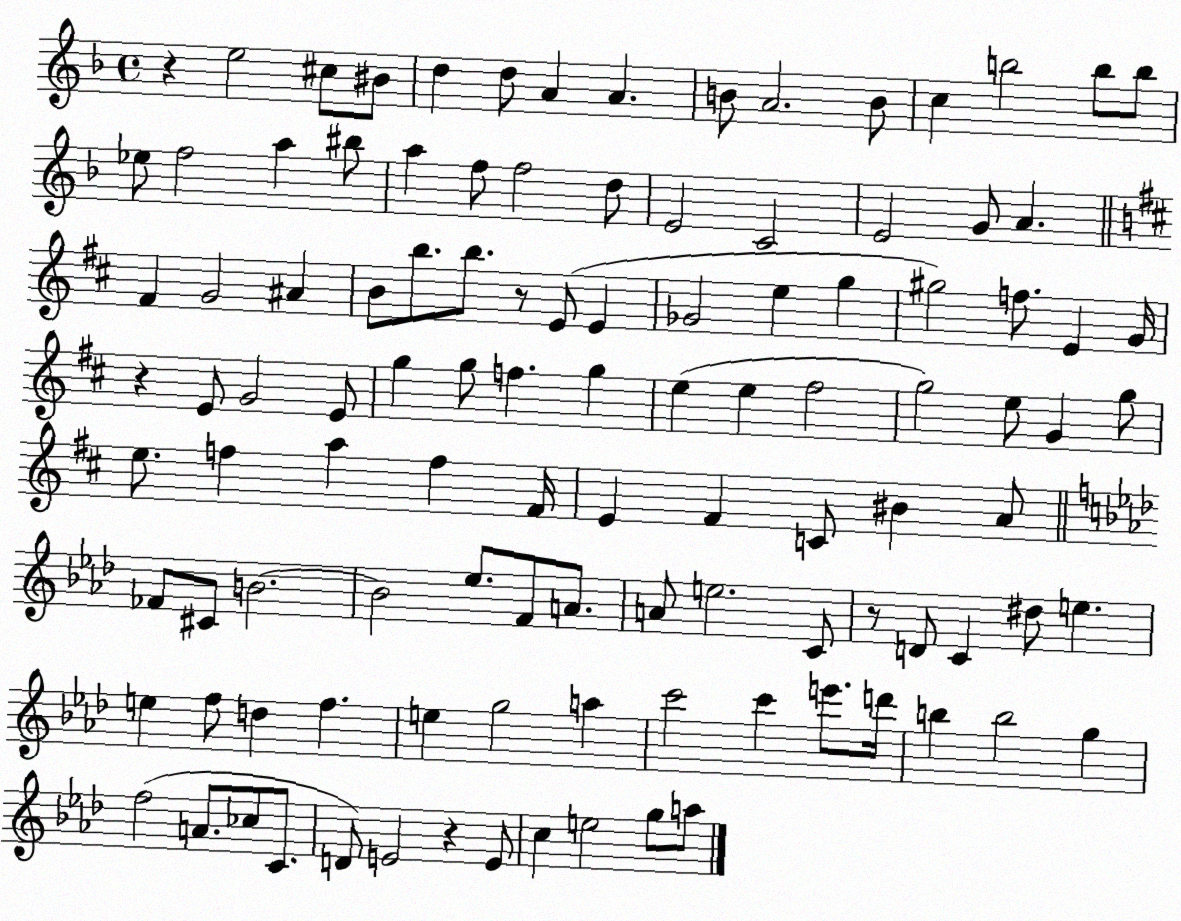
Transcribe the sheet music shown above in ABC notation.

X:1
T:
M:C
L:1/8
K:F
z2 e4 ^c ^B | d2 d A2 A3 | =B A6 =B | c2 =b4 =b =b |
_e f4 a2 ^b | a2 f f4 d | E4 C4 | E4 G A3 ||
K:D
F2 G4 ^A2 | B b3/2 b3/2 z (E E2 | _G4 e2 =g2 | ^g4) =f3/2 E2 =G/2 |
z2 E G4 E | g2 g =f3 g2 | (e2 e2 f4 | g4) e G2 g |
e3/2 =f2 a2 =f2 ^F/2 | E2 F2 =C ^B2 A ||
K:Ab
_F ^C =B6- | =B4 e3/2 F =A3/2 | =A =e6 C | z =D C2 ^d =e3 |
=e2 f =d2 f3 | =e2 g4 =a2 | c'4 c'2 =e'3/2 =d'/2 | =b2 =b4 g2 |
(f4 =A3/2 _c =C3/2 | =D) =E4 z2 =E | c2 =e4 g =a |]